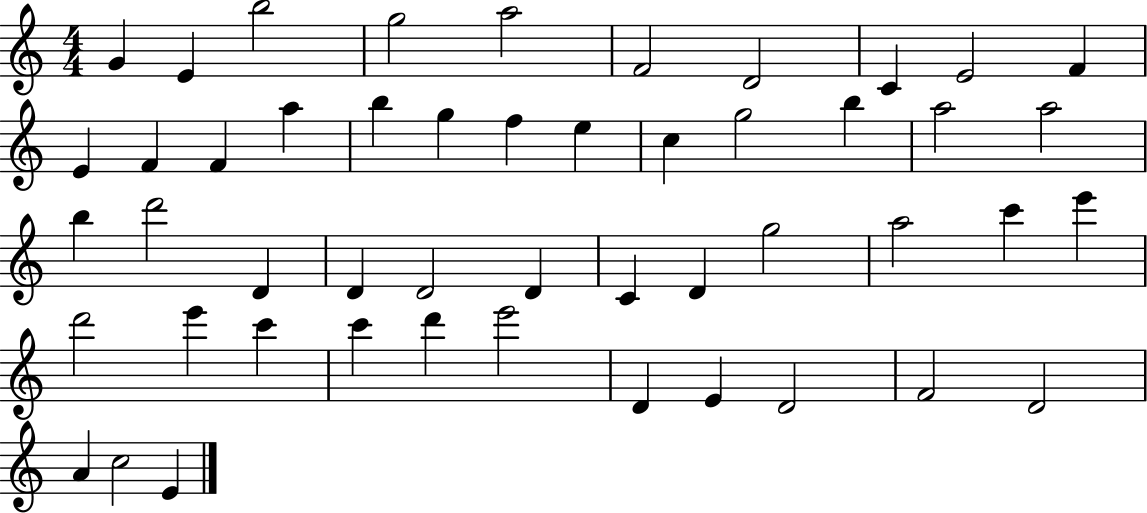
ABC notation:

X:1
T:
M:4/4
L:1/8
K:C
G2 E2 b4 | g4 a4 | F4 D4 | C2 E4 F2 |
E2 F2 F2 a2 | b2 g2 f2 e2 | c2 g4 b2 | a4 a4 |
b2 d'4 D2 | D2 D4 D2 | C2 D2 g4 | a4 c'2 e'2 |
d'4 e'2 c'2 | c'2 d'2 e'4 | D2 E2 D4 | F4 D4 |
A2 c4 E2 |]